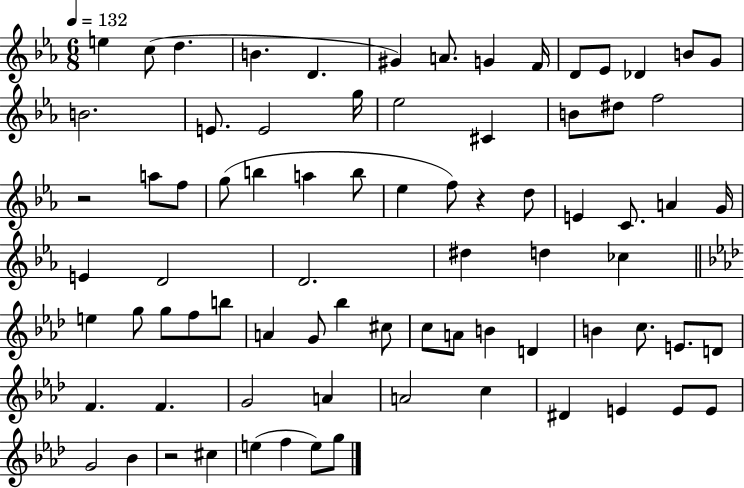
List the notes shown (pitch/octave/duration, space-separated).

E5/q C5/e D5/q. B4/q. D4/q. G#4/q A4/e. G4/q F4/s D4/e Eb4/e Db4/q B4/e G4/e B4/h. E4/e. E4/h G5/s Eb5/h C#4/q B4/e D#5/e F5/h R/h A5/e F5/e G5/e B5/q A5/q B5/e Eb5/q F5/e R/q D5/e E4/q C4/e. A4/q G4/s E4/q D4/h D4/h. D#5/q D5/q Cb5/q E5/q G5/e G5/e F5/e B5/e A4/q G4/e Bb5/q C#5/e C5/e A4/e B4/q D4/q B4/q C5/e. E4/e. D4/e F4/q. F4/q. G4/h A4/q A4/h C5/q D#4/q E4/q E4/e E4/e G4/h Bb4/q R/h C#5/q E5/q F5/q E5/e G5/e